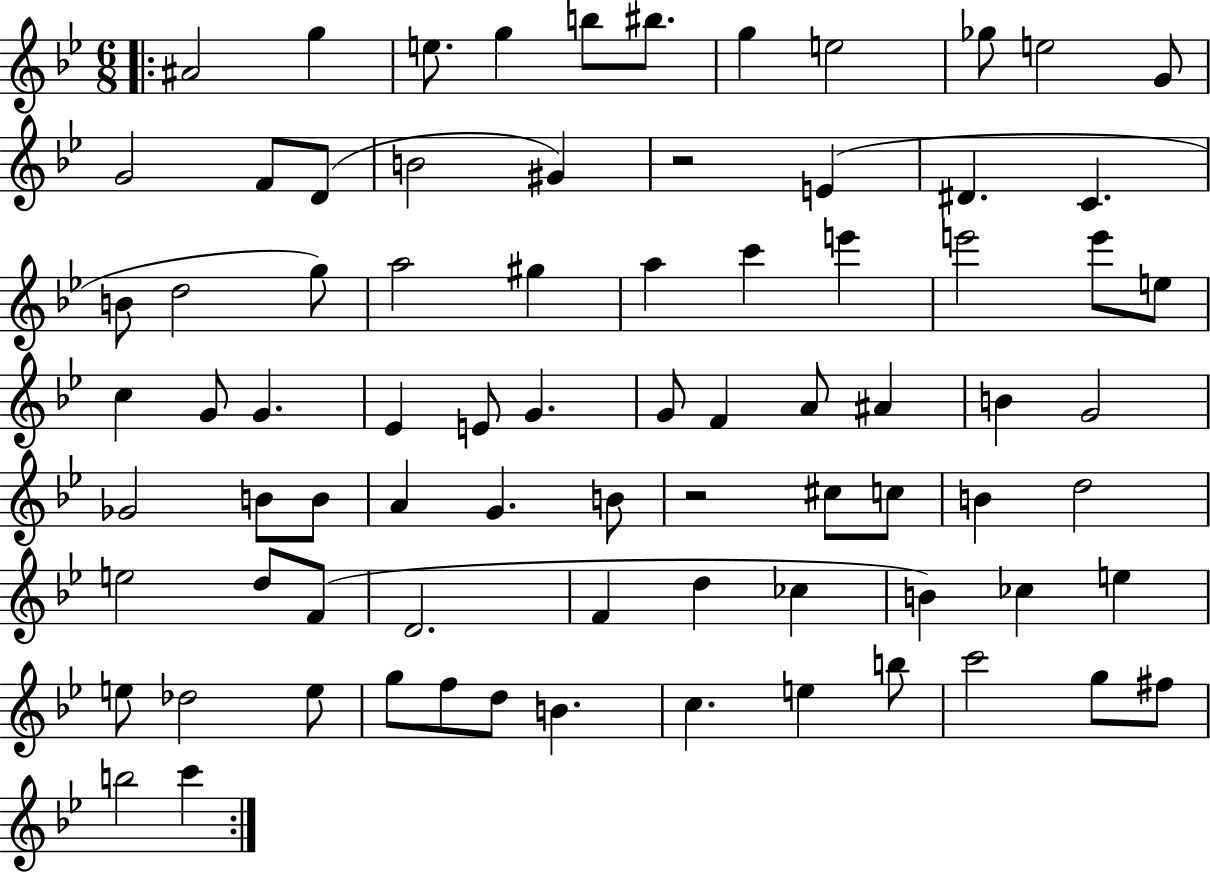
A#4/h G5/q E5/e. G5/q B5/e B#5/e. G5/q E5/h Gb5/e E5/h G4/e G4/h F4/e D4/e B4/h G#4/q R/h E4/q D#4/q. C4/q. B4/e D5/h G5/e A5/h G#5/q A5/q C6/q E6/q E6/h E6/e E5/e C5/q G4/e G4/q. Eb4/q E4/e G4/q. G4/e F4/q A4/e A#4/q B4/q G4/h Gb4/h B4/e B4/e A4/q G4/q. B4/e R/h C#5/e C5/e B4/q D5/h E5/h D5/e F4/e D4/h. F4/q D5/q Cb5/q B4/q Cb5/q E5/q E5/e Db5/h E5/e G5/e F5/e D5/e B4/q. C5/q. E5/q B5/e C6/h G5/e F#5/e B5/h C6/q